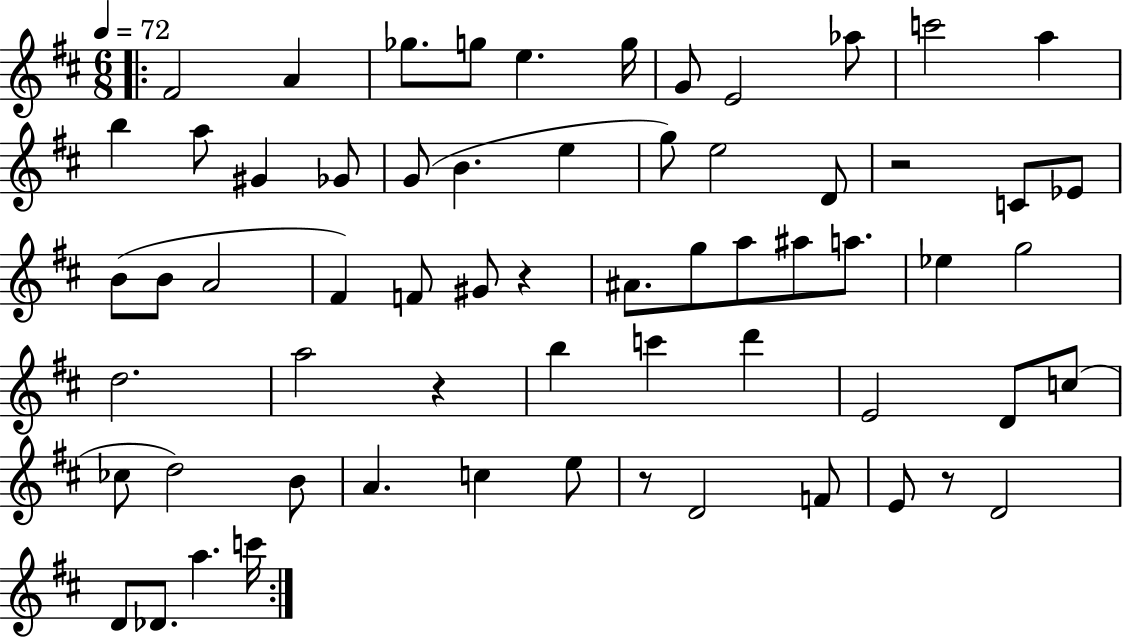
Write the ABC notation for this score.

X:1
T:
M:6/8
L:1/8
Q:1/4=72
K:D
|: F4 A2 | _g3/2 =g e3 =g/2 | G E4 _a | =c'4 a2 |
b2 a ^G2 _G | (G B3 e2 | g) e4 D | z4 =C _E |
(B B A4 | F2) =F ^G z2 | ^A3/2 g =a ^a =a3/2 | _e2 g4 |
d6 | a4 z2 | b2 =c'2 d'2 | E4 D (=c |
_c d4) B | A3 =c2 e | z D4 =F | E z D4 |
D _D3/2 a3 =c'/2 :|